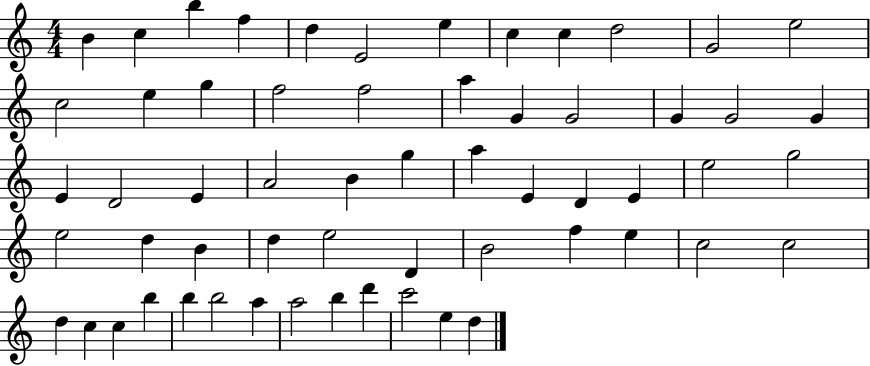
{
  \clef treble
  \numericTimeSignature
  \time 4/4
  \key c \major
  b'4 c''4 b''4 f''4 | d''4 e'2 e''4 | c''4 c''4 d''2 | g'2 e''2 | \break c''2 e''4 g''4 | f''2 f''2 | a''4 g'4 g'2 | g'4 g'2 g'4 | \break e'4 d'2 e'4 | a'2 b'4 g''4 | a''4 e'4 d'4 e'4 | e''2 g''2 | \break e''2 d''4 b'4 | d''4 e''2 d'4 | b'2 f''4 e''4 | c''2 c''2 | \break d''4 c''4 c''4 b''4 | b''4 b''2 a''4 | a''2 b''4 d'''4 | c'''2 e''4 d''4 | \break \bar "|."
}